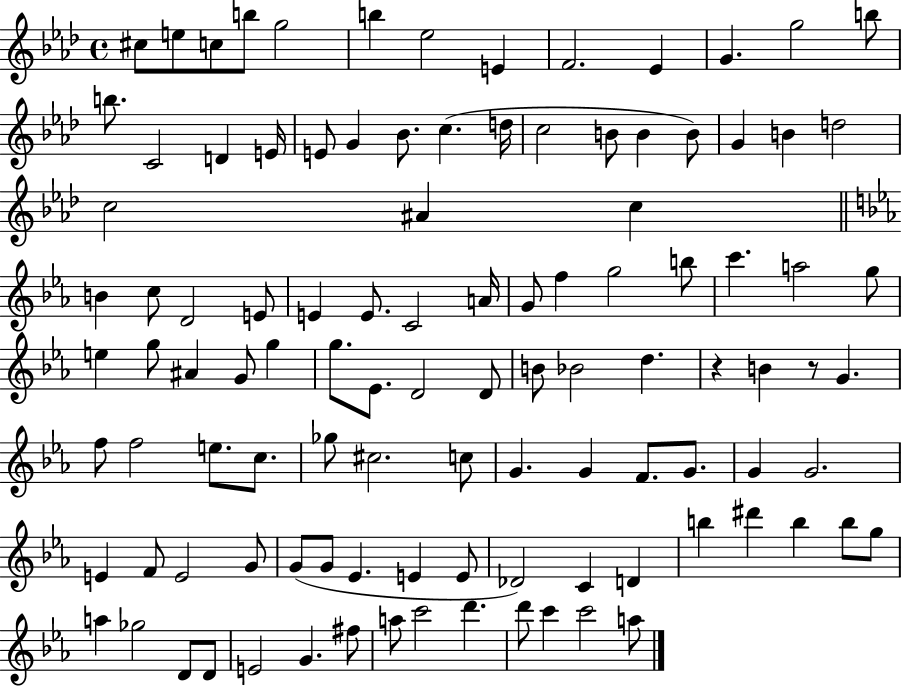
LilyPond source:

{
  \clef treble
  \time 4/4
  \defaultTimeSignature
  \key aes \major
  cis''8 e''8 c''8 b''8 g''2 | b''4 ees''2 e'4 | f'2. ees'4 | g'4. g''2 b''8 | \break b''8. c'2 d'4 e'16 | e'8 g'4 bes'8. c''4.( d''16 | c''2 b'8 b'4 b'8) | g'4 b'4 d''2 | \break c''2 ais'4 c''4 | \bar "||" \break \key ees \major b'4 c''8 d'2 e'8 | e'4 e'8. c'2 a'16 | g'8 f''4 g''2 b''8 | c'''4. a''2 g''8 | \break e''4 g''8 ais'4 g'8 g''4 | g''8. ees'8. d'2 d'8 | b'8 bes'2 d''4. | r4 b'4 r8 g'4. | \break f''8 f''2 e''8. c''8. | ges''8 cis''2. c''8 | g'4. g'4 f'8. g'8. | g'4 g'2. | \break e'4 f'8 e'2 g'8 | g'8( g'8 ees'4. e'4 e'8 | des'2) c'4 d'4 | b''4 dis'''4 b''4 b''8 g''8 | \break a''4 ges''2 d'8 d'8 | e'2 g'4. fis''8 | a''8 c'''2 d'''4. | d'''8 c'''4 c'''2 a''8 | \break \bar "|."
}